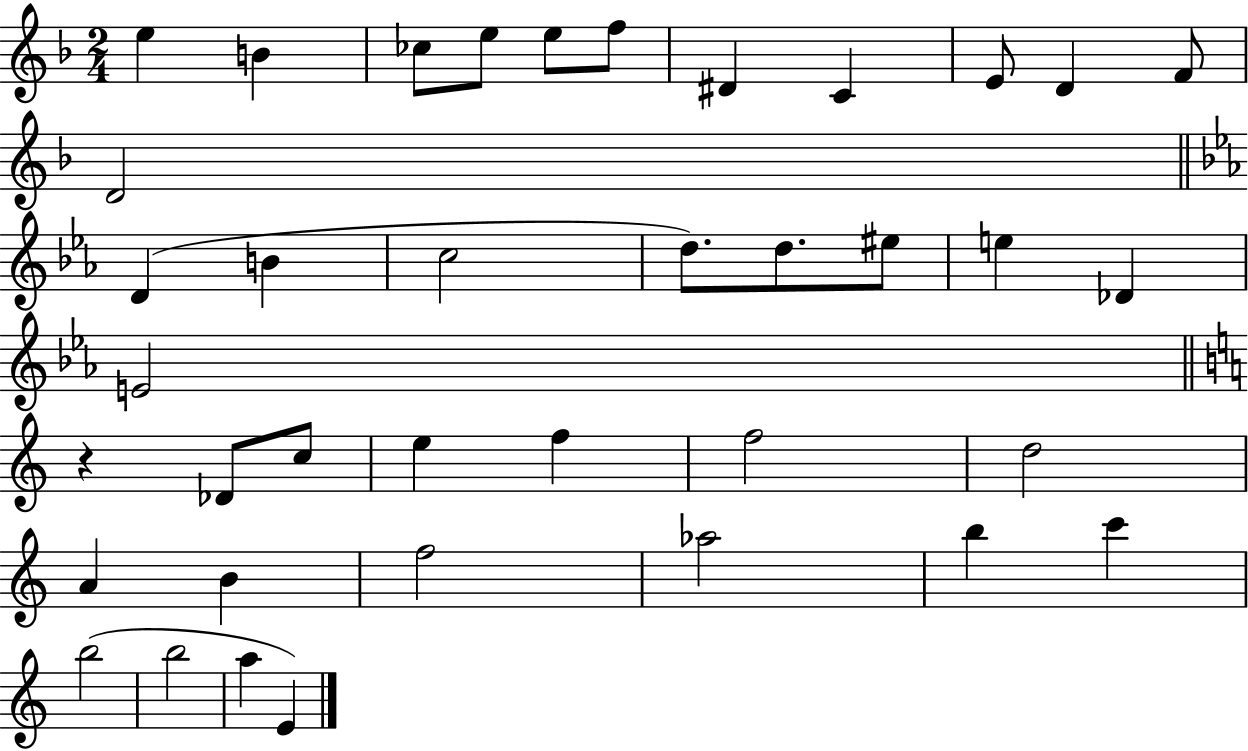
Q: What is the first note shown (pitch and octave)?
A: E5